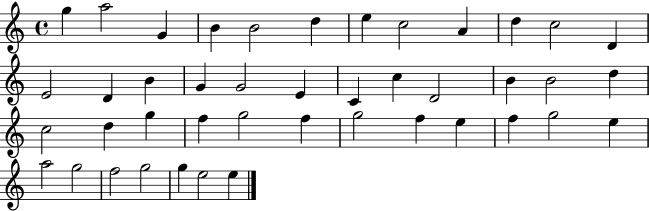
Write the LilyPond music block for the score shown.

{
  \clef treble
  \time 4/4
  \defaultTimeSignature
  \key c \major
  g''4 a''2 g'4 | b'4 b'2 d''4 | e''4 c''2 a'4 | d''4 c''2 d'4 | \break e'2 d'4 b'4 | g'4 g'2 e'4 | c'4 c''4 d'2 | b'4 b'2 d''4 | \break c''2 d''4 g''4 | f''4 g''2 f''4 | g''2 f''4 e''4 | f''4 g''2 e''4 | \break a''2 g''2 | f''2 g''2 | g''4 e''2 e''4 | \bar "|."
}